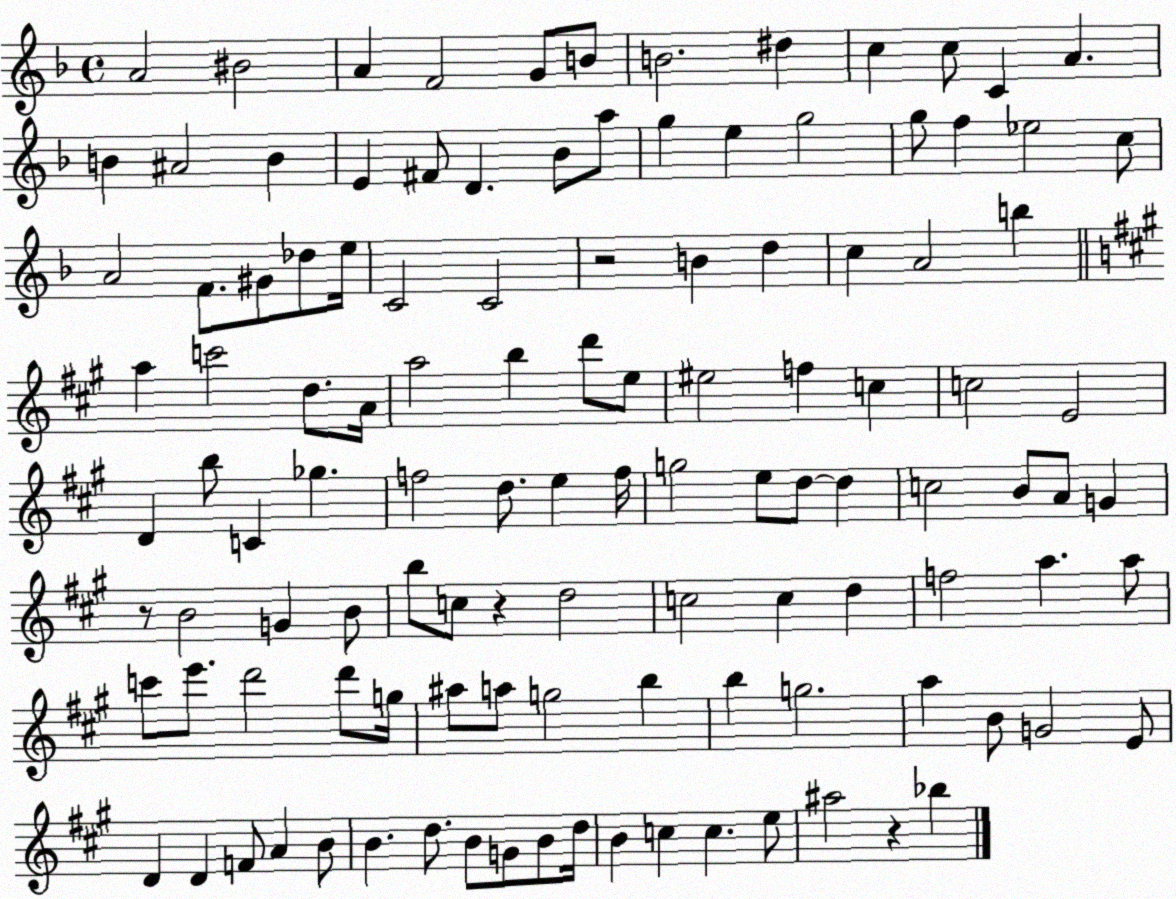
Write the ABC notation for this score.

X:1
T:
M:C
L:1/8
K:F
A4 ^B4 | A2 F4 G =B | =B6 ^d2 | c2 c C2 A3 |
=B2 ^A4 =B2 | E2 ^F D3 B a | g2 e2 g4 | g f2 _e4 c |
A4 F3/2 ^G _d e/2 | C4 C4 | z4 =B2 d2 | c2 A4 =b2 ||
K:A
a2 =c'4 d3/2 A/2 | a4 b2 d' e | ^e4 =f2 =c2 | =c4 E4 |
D2 b =C2 _g3 | =f4 d3/2 e2 =f/2 | =g4 e d- d2 | =c4 B A =G2 |
z B4 =G2 B | b =c z2 d4 | =c4 =c2 d2 | =f4 a3 a |
=c' e'3/2 d'4 d' =g/2 | ^a =a =g4 b2 | b2 =g6 | a2 B =G4 E |
D2 D2 =F A2 B | B3 d3/2 B =G B d/2 | B2 =c2 =c3 e | ^a4 z2 _b2 |]